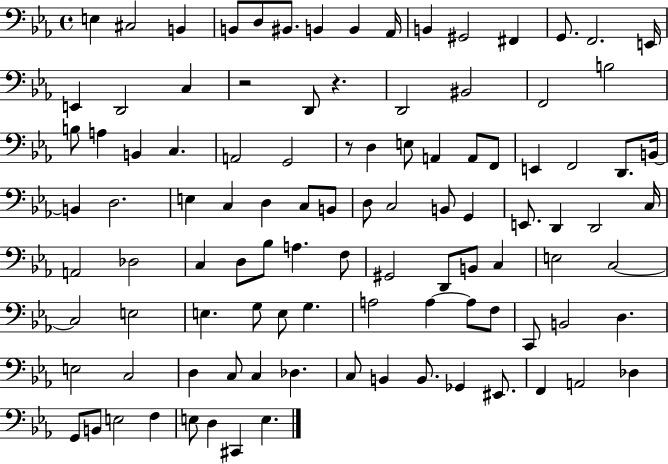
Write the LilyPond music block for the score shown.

{
  \clef bass
  \time 4/4
  \defaultTimeSignature
  \key ees \major
  e4 cis2 b,4 | b,8 d8 bis,8. b,4 b,4 aes,16 | b,4 gis,2 fis,4 | g,8. f,2. e,16 | \break e,4 d,2 c4 | r2 d,8 r4. | d,2 bis,2 | f,2 b2 | \break b8 a4 b,4 c4. | a,2 g,2 | r8 d4 e8 a,4 a,8 f,8 | e,4 f,2 d,8. b,16~ | \break b,4 d2. | e4 c4 d4 c8 b,8 | d8 c2 b,8 g,4 | e,8. d,4 d,2 c16 | \break a,2 des2 | c4 d8 bes8 a4. f8 | gis,2 d,8 b,8 c4 | e2 c2~ | \break c2 e2 | e4. g8 e8 g4. | a2 a4~ a8 f8 | c,8 b,2 d4. | \break e2 c2 | d4 c8 c4 des4. | c8 b,4 b,8. ges,4 eis,8. | f,4 a,2 des4 | \break g,8 b,8 e2 f4 | e8 d4 cis,4 e4. | \bar "|."
}